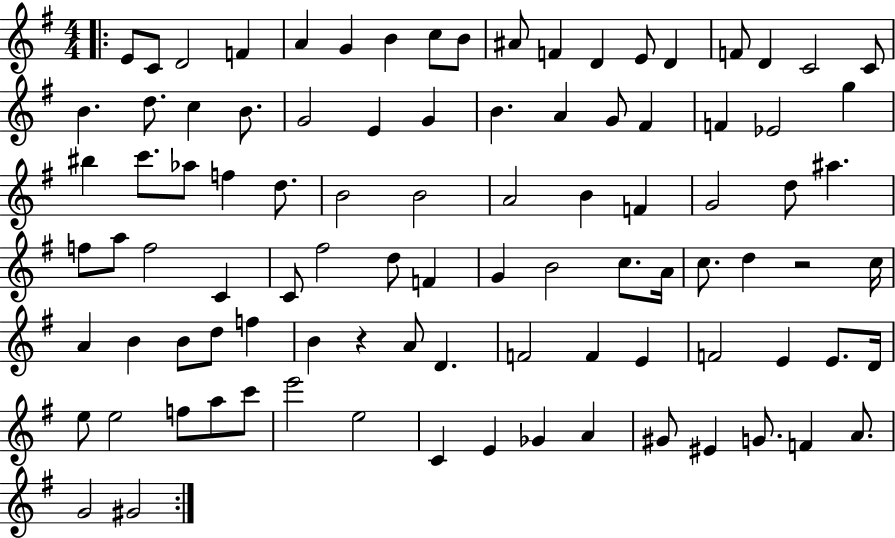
E4/e C4/e D4/h F4/q A4/q G4/q B4/q C5/e B4/e A#4/e F4/q D4/q E4/e D4/q F4/e D4/q C4/h C4/e B4/q. D5/e. C5/q B4/e. G4/h E4/q G4/q B4/q. A4/q G4/e F#4/q F4/q Eb4/h G5/q B#5/q C6/e. Ab5/e F5/q D5/e. B4/h B4/h A4/h B4/q F4/q G4/h D5/e A#5/q. F5/e A5/e F5/h C4/q C4/e F#5/h D5/e F4/q G4/q B4/h C5/e. A4/s C5/e. D5/q R/h C5/s A4/q B4/q B4/e D5/e F5/q B4/q R/q A4/e D4/q. F4/h F4/q E4/q F4/h E4/q E4/e. D4/s E5/e E5/h F5/e A5/e C6/e E6/h E5/h C4/q E4/q Gb4/q A4/q G#4/e E#4/q G4/e. F4/q A4/e. G4/h G#4/h